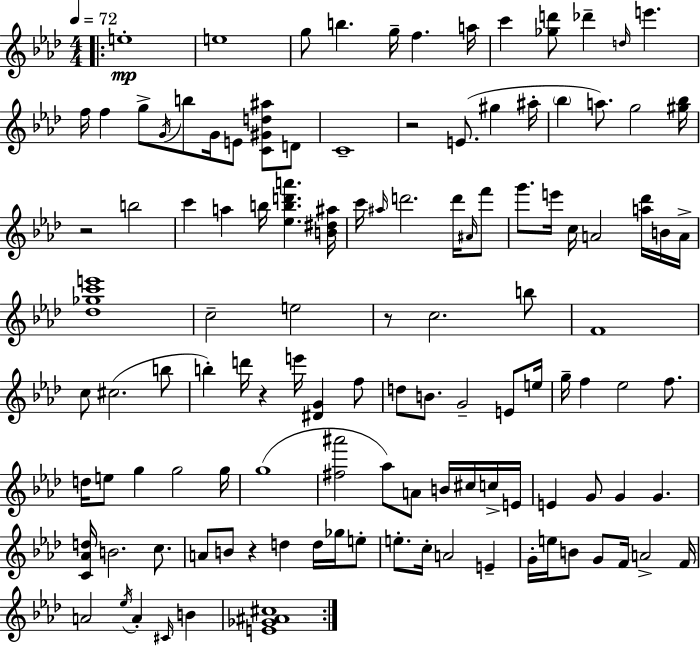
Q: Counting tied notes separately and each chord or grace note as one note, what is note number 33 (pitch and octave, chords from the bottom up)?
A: B5